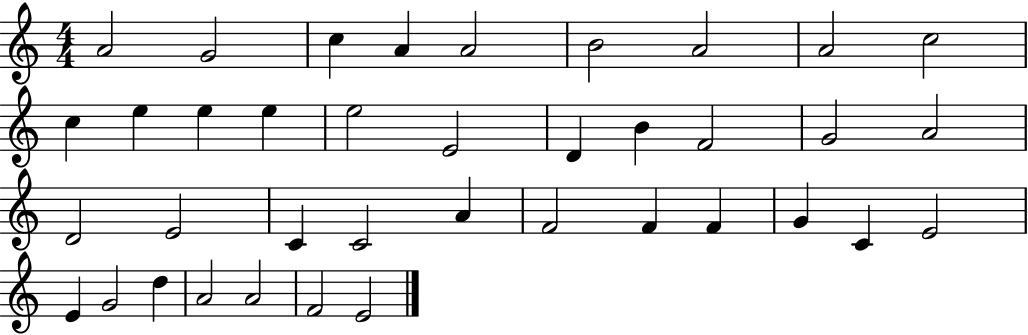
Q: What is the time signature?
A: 4/4